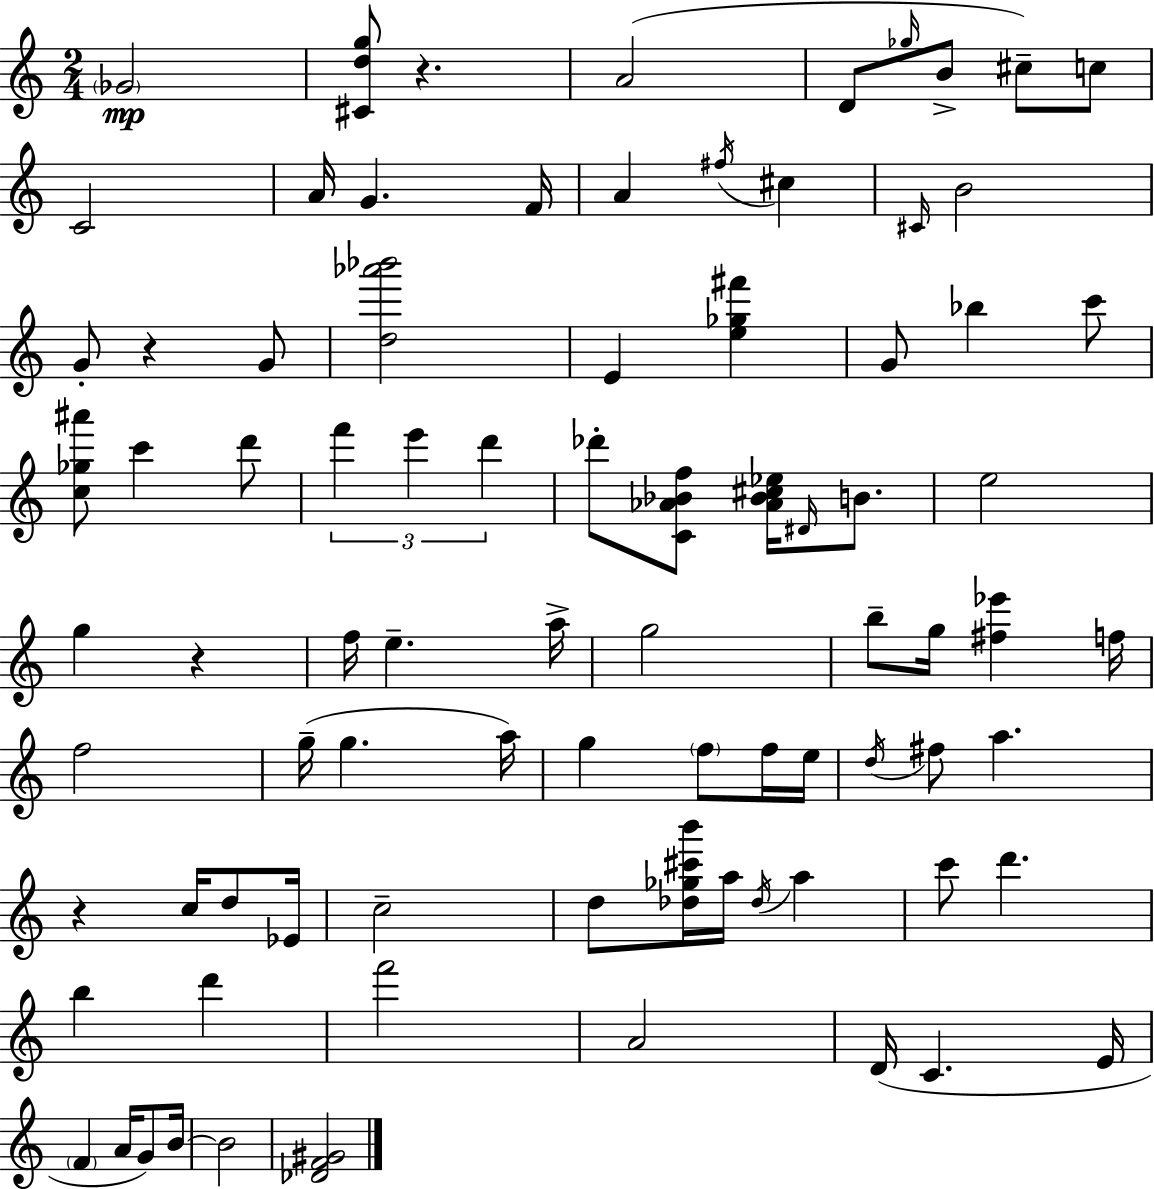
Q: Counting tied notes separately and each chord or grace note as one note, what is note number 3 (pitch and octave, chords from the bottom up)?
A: A4